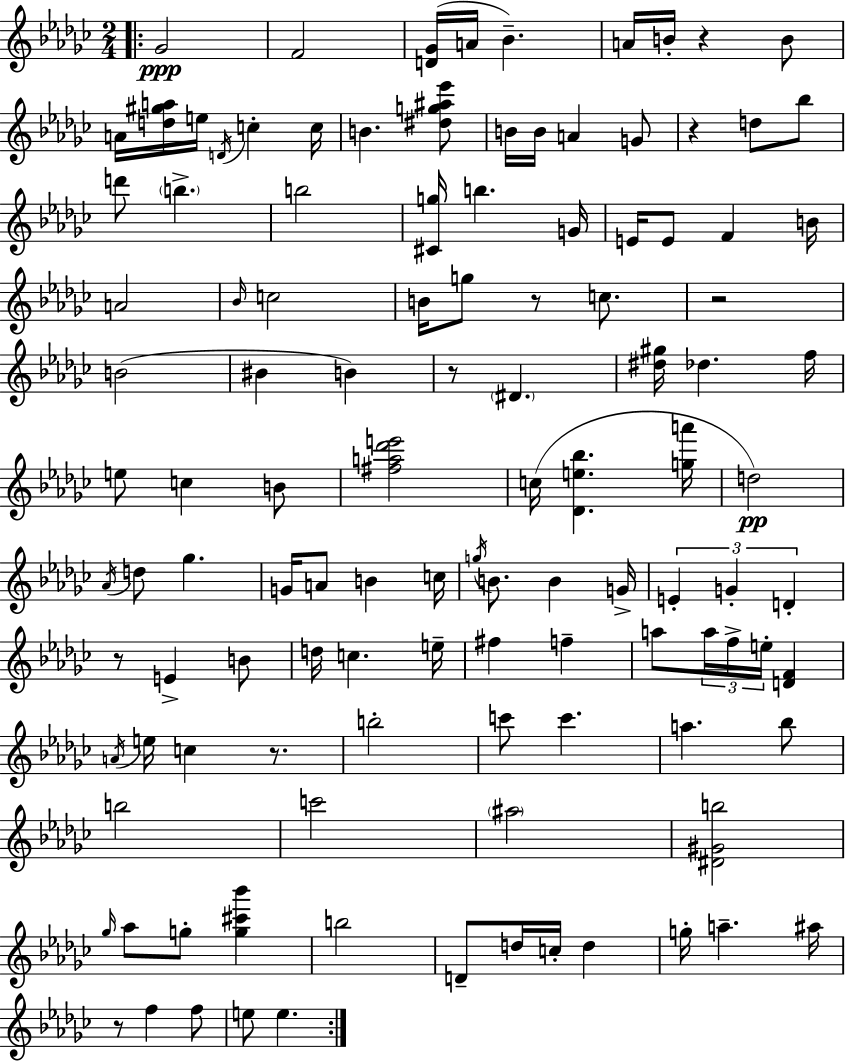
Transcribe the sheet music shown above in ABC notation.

X:1
T:
M:2/4
L:1/8
K:Ebm
|: !ppp!G4 | F4 | ([=DG]/2 =A/2 !tenuto!B3) | =A/2 .=B/2 z2 =B |
=A/2 [=d^g=a]/2 =e/2 {/=D/2} .=c2 =c/2 | =B3 [^d=g^ae'] | =B/2 =B/2 =A2 =G | z2 =d b |
=d' !accent!=b3 | =b4 | [^C=g]/2 =b3 =G/2 | =E/2 =E F2 =B/2 |
=A4 | {B/2} =c4 | =B/2 =g z =c3/2 | z4 |
(=B4 | ^B2 =B2) | z ^D3 | [^d^g]/2 _d3 f/2 |
=e =c2 =B | [^f=ad'=e']4 | (=c/2 [D=eb]3 [=g=a']/2 | !pp!=d4) |
{/A/2} =d g3 | =G/2 =A =B2 =c/2 | {/=g/2} =B3/2 =B2 !accent!=G/2 | (3.=E2 .=G2 .=D2 |
z !accent!=E2 =B | =d/2 =c3 !tenuto!=e/2 | ^f2 !tenuto!=f2 | =a (3=a/2 !accent!f/2 .=e/2 [=DF]2 |
{/=A/2} =e/2 =c2 z3/2 | .=b4 | =c' =c'3 | =a3 b |
=b4 | =c'4 | ^a4 | [^D^G=b]4 |
{g/2} a .=g [=g^c'b']2 | =b4 | !tenuto!=D =d/2 .=c/2 =d2 | .=g/2 !tenuto!=a3 ^a/2 |
z f2 f | =e =e3 :|